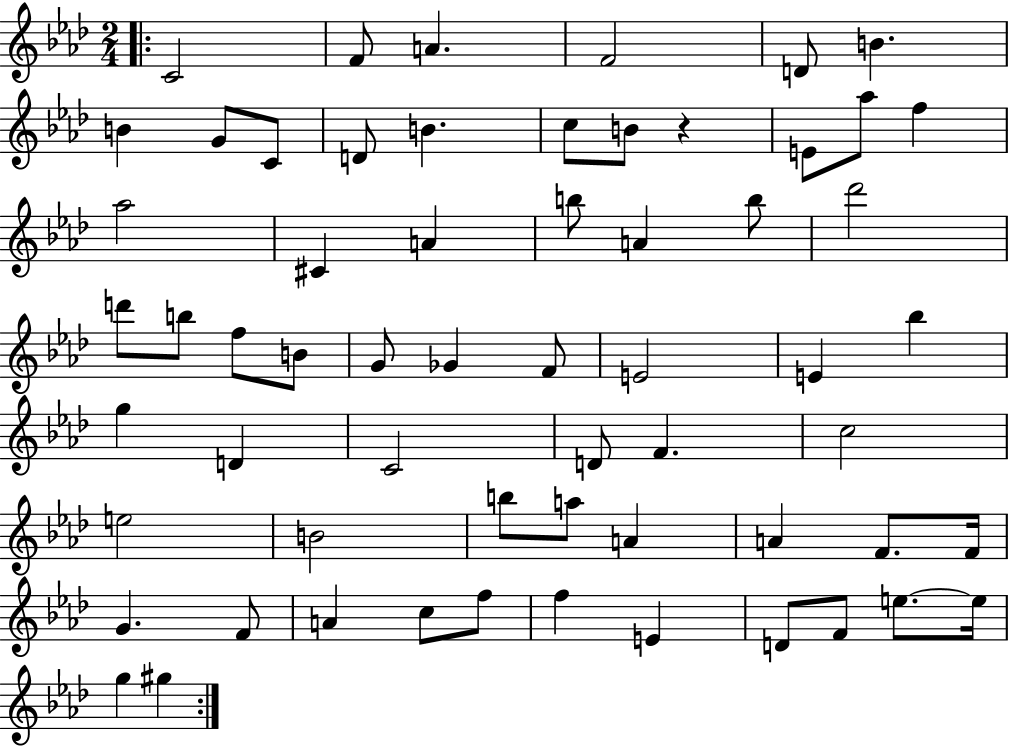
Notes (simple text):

C4/h F4/e A4/q. F4/h D4/e B4/q. B4/q G4/e C4/e D4/e B4/q. C5/e B4/e R/q E4/e Ab5/e F5/q Ab5/h C#4/q A4/q B5/e A4/q B5/e Db6/h D6/e B5/e F5/e B4/e G4/e Gb4/q F4/e E4/h E4/q Bb5/q G5/q D4/q C4/h D4/e F4/q. C5/h E5/h B4/h B5/e A5/e A4/q A4/q F4/e. F4/s G4/q. F4/e A4/q C5/e F5/e F5/q E4/q D4/e F4/e E5/e. E5/s G5/q G#5/q